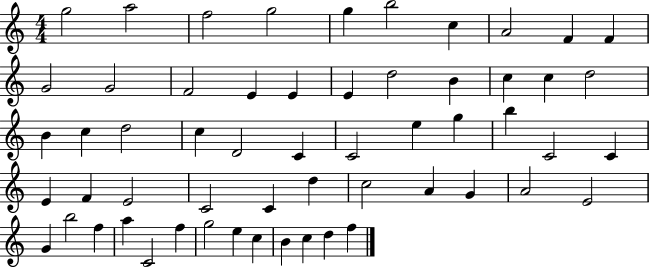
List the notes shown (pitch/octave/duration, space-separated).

G5/h A5/h F5/h G5/h G5/q B5/h C5/q A4/h F4/q F4/q G4/h G4/h F4/h E4/q E4/q E4/q D5/h B4/q C5/q C5/q D5/h B4/q C5/q D5/h C5/q D4/h C4/q C4/h E5/q G5/q B5/q C4/h C4/q E4/q F4/q E4/h C4/h C4/q D5/q C5/h A4/q G4/q A4/h E4/h G4/q B5/h F5/q A5/q C4/h F5/q G5/h E5/q C5/q B4/q C5/q D5/q F5/q